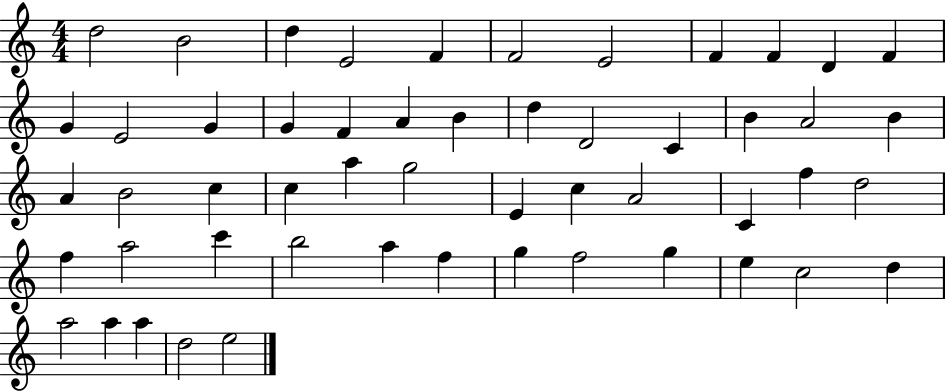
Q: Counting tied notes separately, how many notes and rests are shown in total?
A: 53